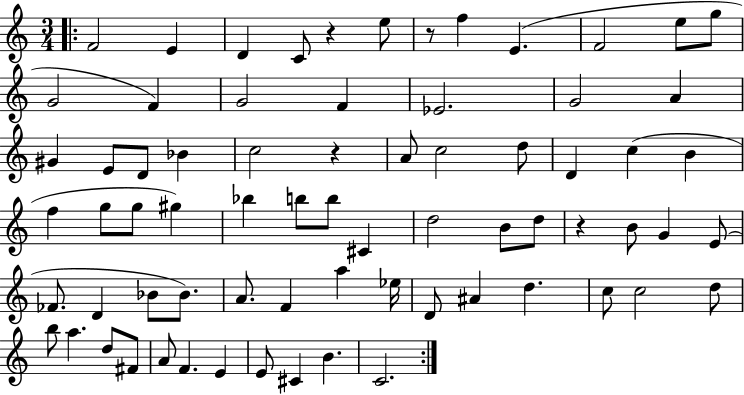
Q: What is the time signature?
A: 3/4